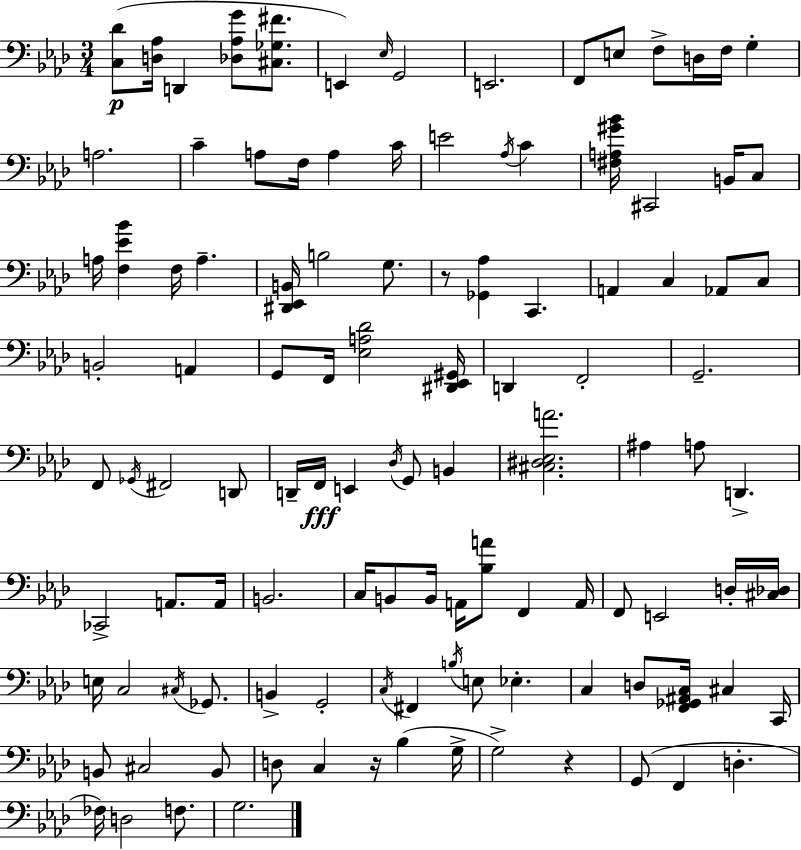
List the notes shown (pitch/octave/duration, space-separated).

[C3,Db4]/e [D3,Ab3]/s D2/q [Db3,Ab3,G4]/e [C#3,Gb3,F#4]/e. E2/q {Eb3/s} G2/h E2/h. F2/e E3/e F3/e D3/s F3/s G3/q A3/h. C4/q A3/e F3/s A3/q C4/s E4/h {Ab3/s} C4/q [F#3,A3,G#4,Bb4]/s C#2/h B2/s C3/e A3/s [F3,Eb4,Bb4]/q F3/s A3/q. [D#2,Eb2,B2]/s B3/h G3/e. R/e [Gb2,Ab3]/q C2/q. A2/q C3/q Ab2/e C3/e B2/h A2/q G2/e F2/s [Eb3,A3,Db4]/h [D#2,Eb2,G#2]/s D2/q F2/h G2/h. F2/e {Gb2/s} F#2/h D2/e D2/s F2/s E2/q {Db3/s} G2/e B2/q [C#3,D#3,Eb3,A4]/h. A#3/q A3/e D2/q. Cb2/h A2/e. A2/s B2/h. C3/s B2/e B2/s A2/s [Bb3,A4]/e F2/q A2/s F2/e E2/h D3/s [C#3,Db3]/s E3/s C3/h {C#3/s} Gb2/e. B2/q G2/h {C3/s} F#2/q {B3/s} E3/e Eb3/q. C3/q D3/e [F2,Gb2,A#2,C3]/s C#3/q C2/s B2/e C#3/h B2/e D3/e C3/q R/s Bb3/q G3/s G3/h R/q G2/e F2/q D3/q. Fb3/s D3/h F3/e. G3/h.